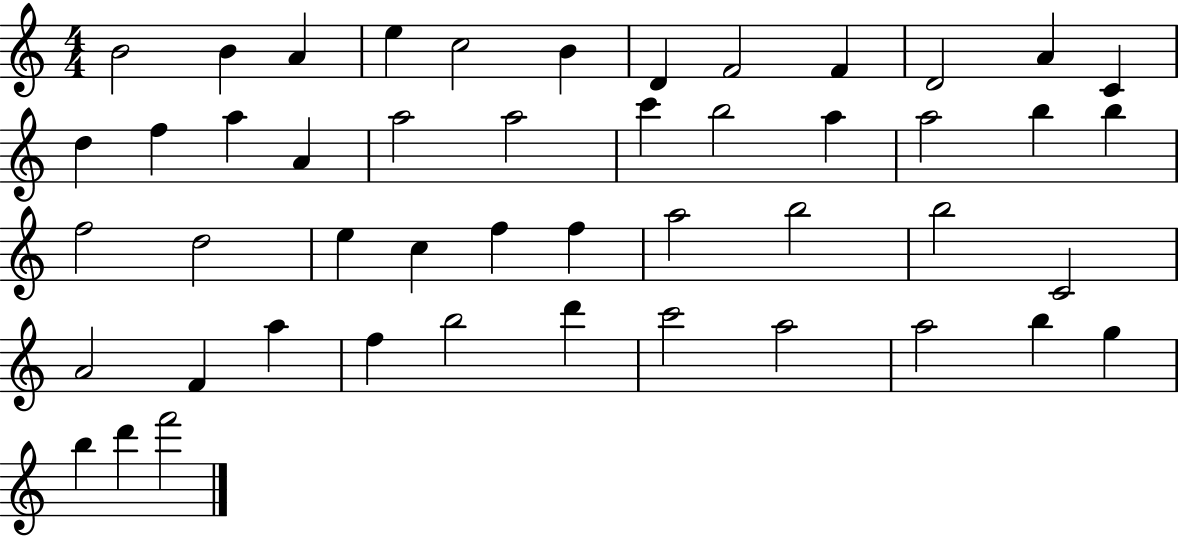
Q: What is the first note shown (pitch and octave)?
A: B4